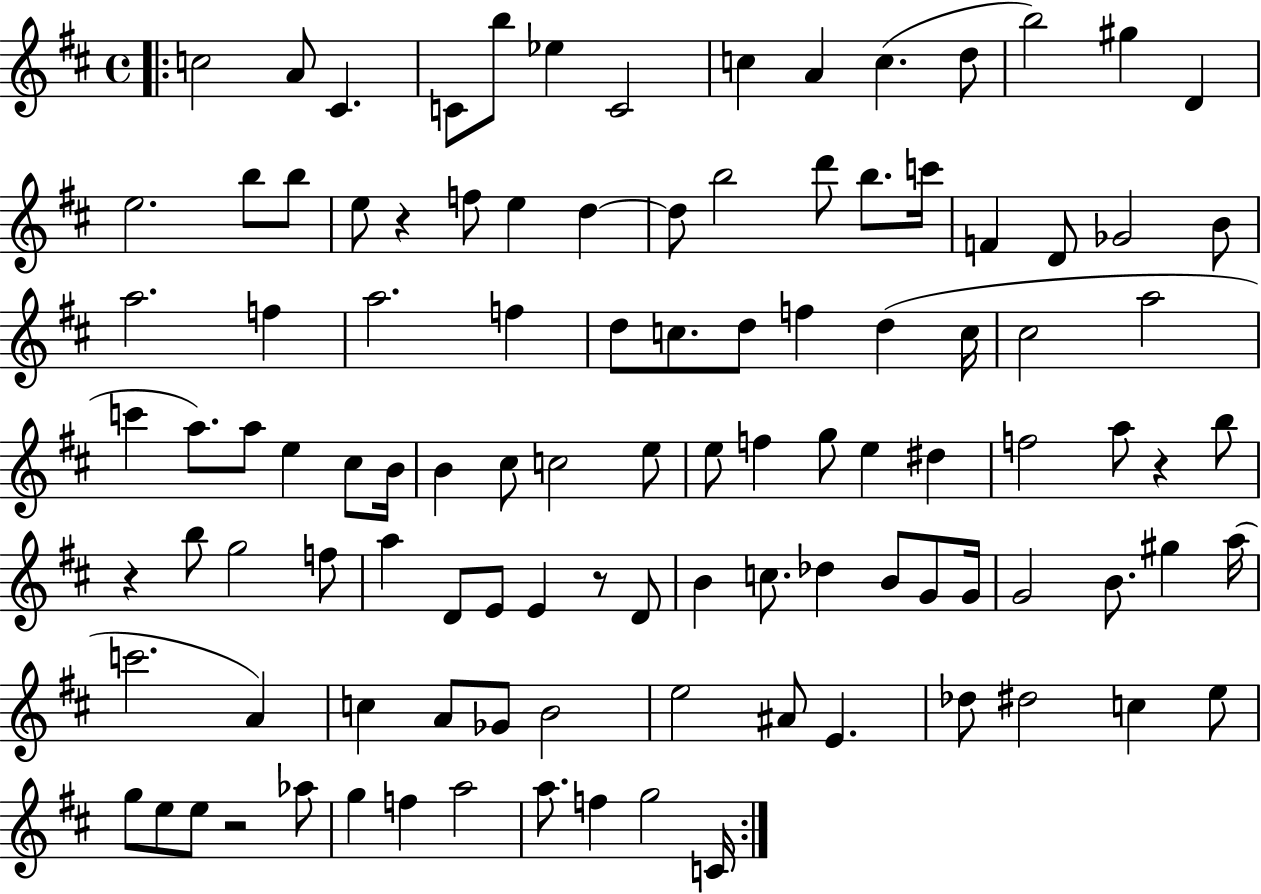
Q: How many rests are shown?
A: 5